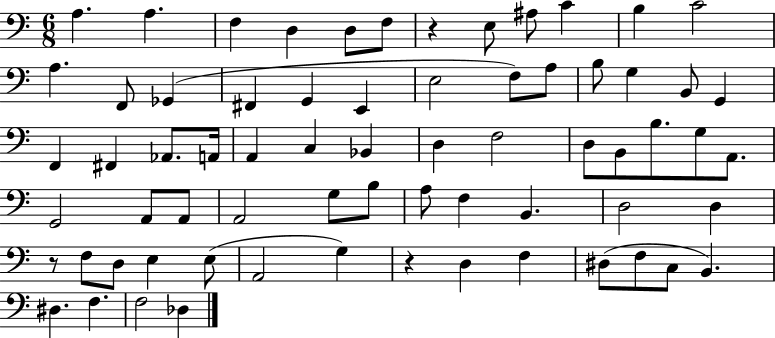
A3/q. A3/q. F3/q D3/q D3/e F3/e R/q E3/e A#3/e C4/q B3/q C4/h A3/q. F2/e Gb2/q F#2/q G2/q E2/q E3/h F3/e A3/e B3/e G3/q B2/e G2/q F2/q F#2/q Ab2/e. A2/s A2/q C3/q Bb2/q D3/q F3/h D3/e B2/e B3/e. G3/e A2/e. G2/h A2/e A2/e A2/h G3/e B3/e A3/e F3/q B2/q. D3/h D3/q R/e F3/e D3/e E3/q E3/e A2/h G3/q R/q D3/q F3/q D#3/e F3/e C3/e B2/q. D#3/q. F3/q. F3/h Db3/q